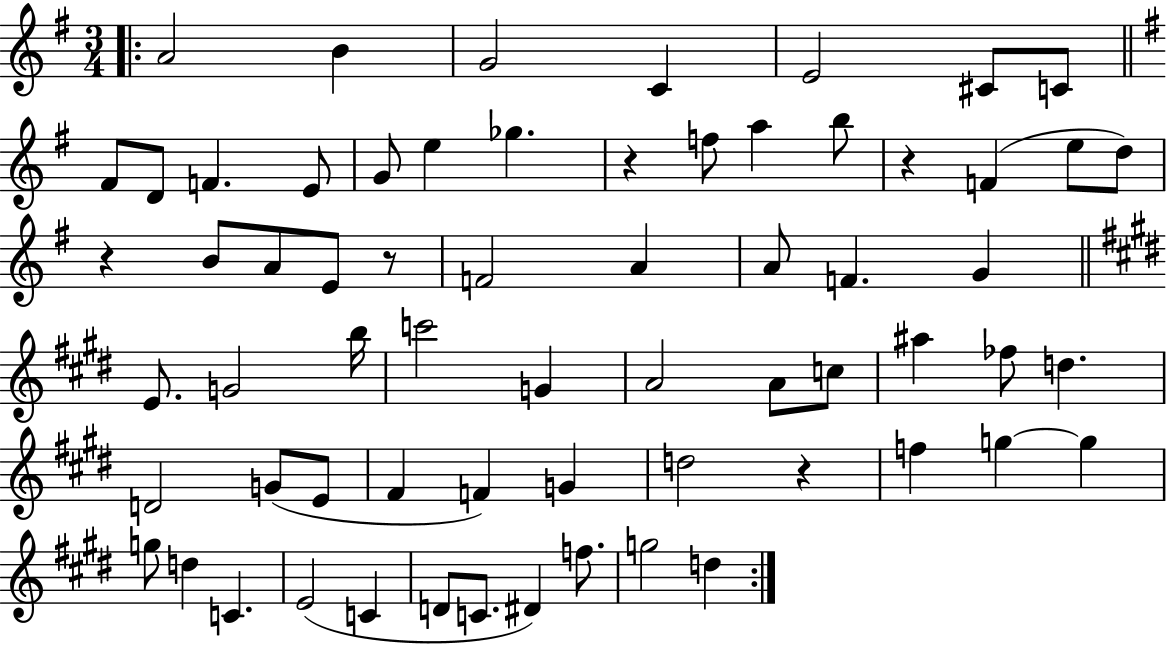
A4/h B4/q G4/h C4/q E4/h C#4/e C4/e F#4/e D4/e F4/q. E4/e G4/e E5/q Gb5/q. R/q F5/e A5/q B5/e R/q F4/q E5/e D5/e R/q B4/e A4/e E4/e R/e F4/h A4/q A4/e F4/q. G4/q E4/e. G4/h B5/s C6/h G4/q A4/h A4/e C5/e A#5/q Fb5/e D5/q. D4/h G4/e E4/e F#4/q F4/q G4/q D5/h R/q F5/q G5/q G5/q G5/e D5/q C4/q. E4/h C4/q D4/e C4/e. D#4/q F5/e. G5/h D5/q